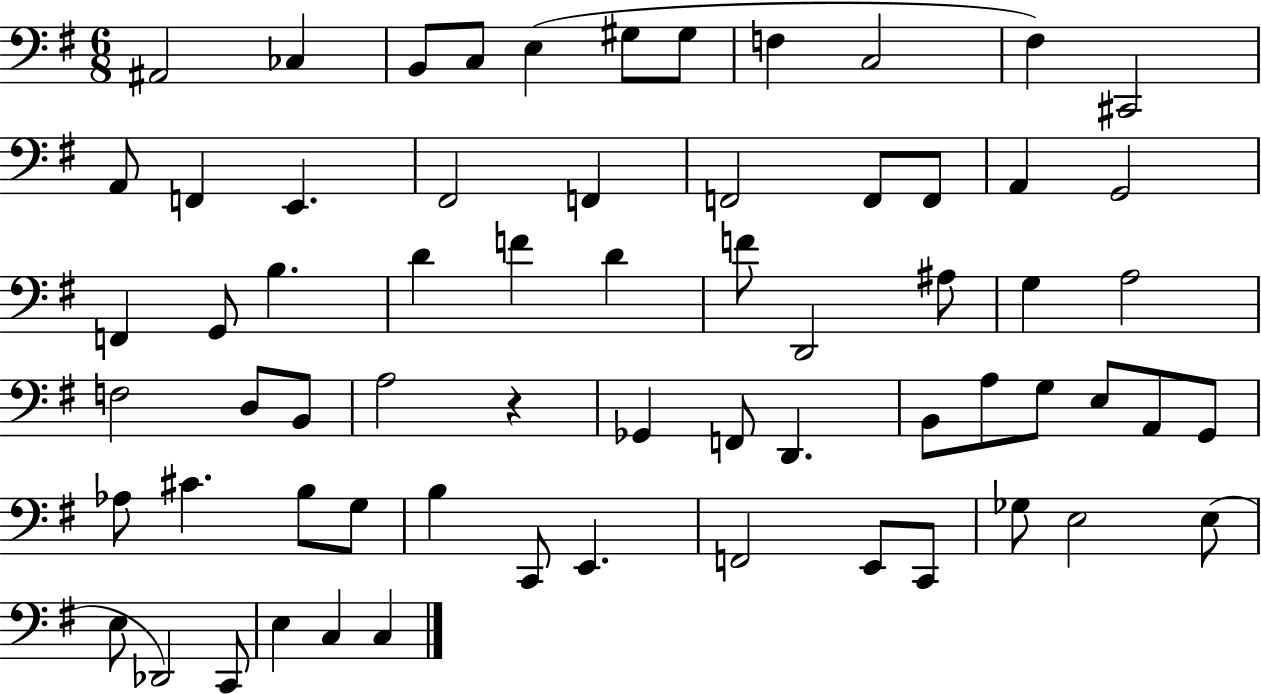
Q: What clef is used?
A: bass